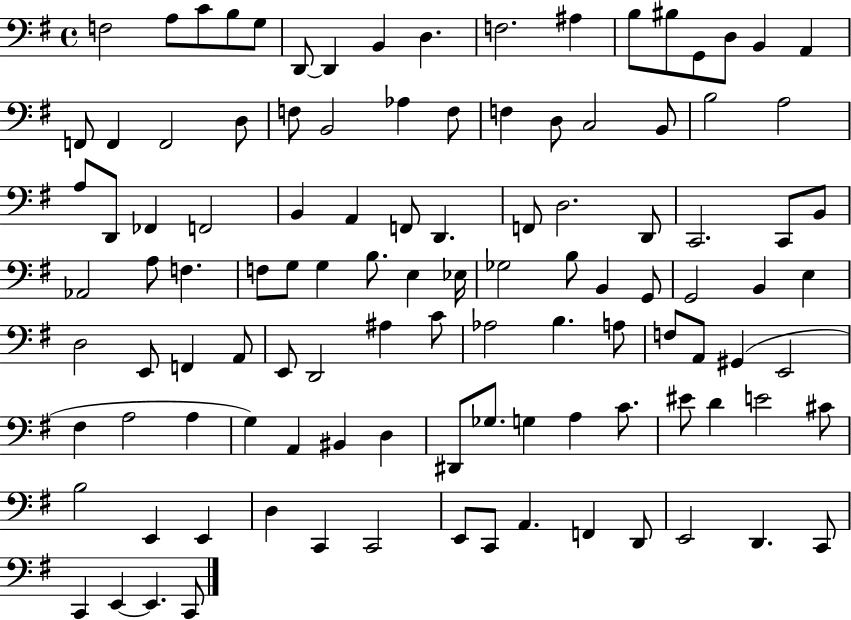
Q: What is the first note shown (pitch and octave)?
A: F3